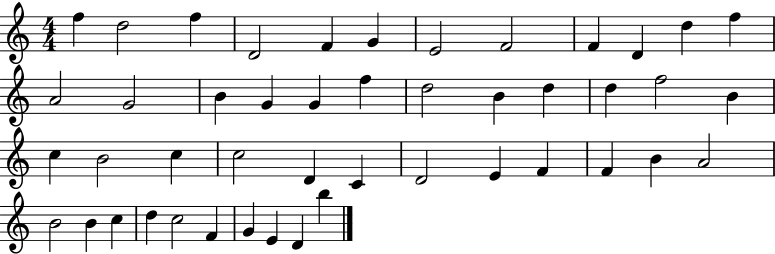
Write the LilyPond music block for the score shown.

{
  \clef treble
  \numericTimeSignature
  \time 4/4
  \key c \major
  f''4 d''2 f''4 | d'2 f'4 g'4 | e'2 f'2 | f'4 d'4 d''4 f''4 | \break a'2 g'2 | b'4 g'4 g'4 f''4 | d''2 b'4 d''4 | d''4 f''2 b'4 | \break c''4 b'2 c''4 | c''2 d'4 c'4 | d'2 e'4 f'4 | f'4 b'4 a'2 | \break b'2 b'4 c''4 | d''4 c''2 f'4 | g'4 e'4 d'4 b''4 | \bar "|."
}